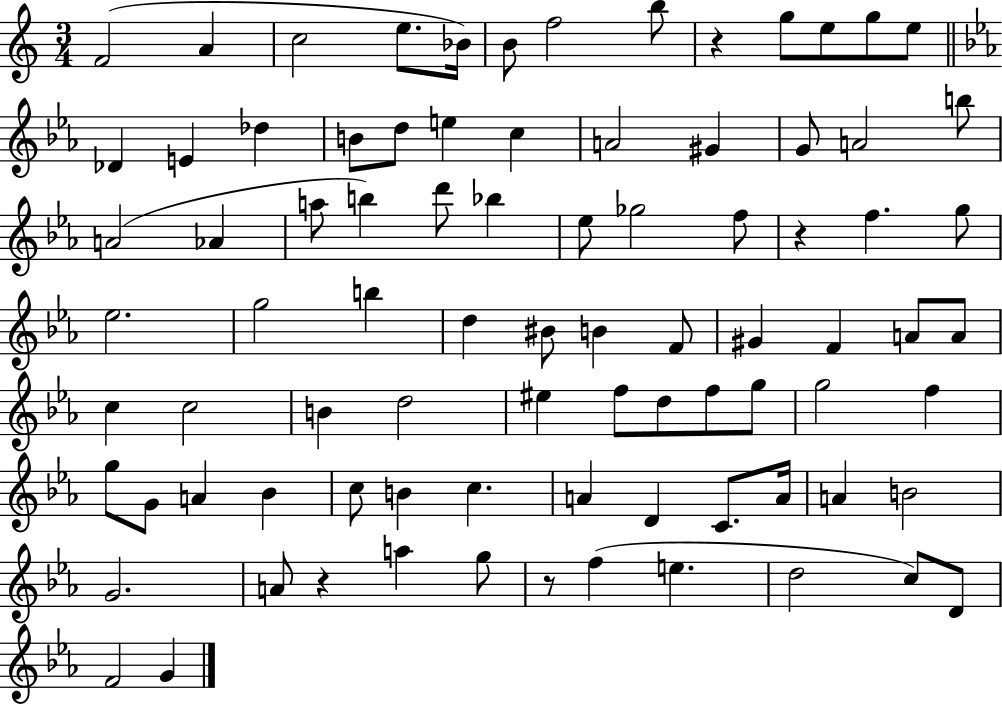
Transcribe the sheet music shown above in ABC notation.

X:1
T:
M:3/4
L:1/8
K:C
(F4 A2 | c4 e3/2 _B/2) | B f4 b | z2 g e g e ||
K:Eb
_D2 =E2 _d2 | =B d =e2 c2 | =A4 ^G2 | G =A4 =b |
(=A4 _A2 | =a =b2) d' _b2 | e _g4 f | z2 f3 g |
e6 | g4 =b2 | d2 ^B =B2 F | ^G2 F2 =A =A |
c2 c4 | =B2 d4 | ^e2 f d f g | g4 f2 |
g G =A2 B2 | c =B2 c3 | =A2 D2 C3/2 =A/2 | =A2 =B4 |
G6 | =A z2 =a2 g | z (f2 =e3 | d4 c) D |
F4 G2 |]